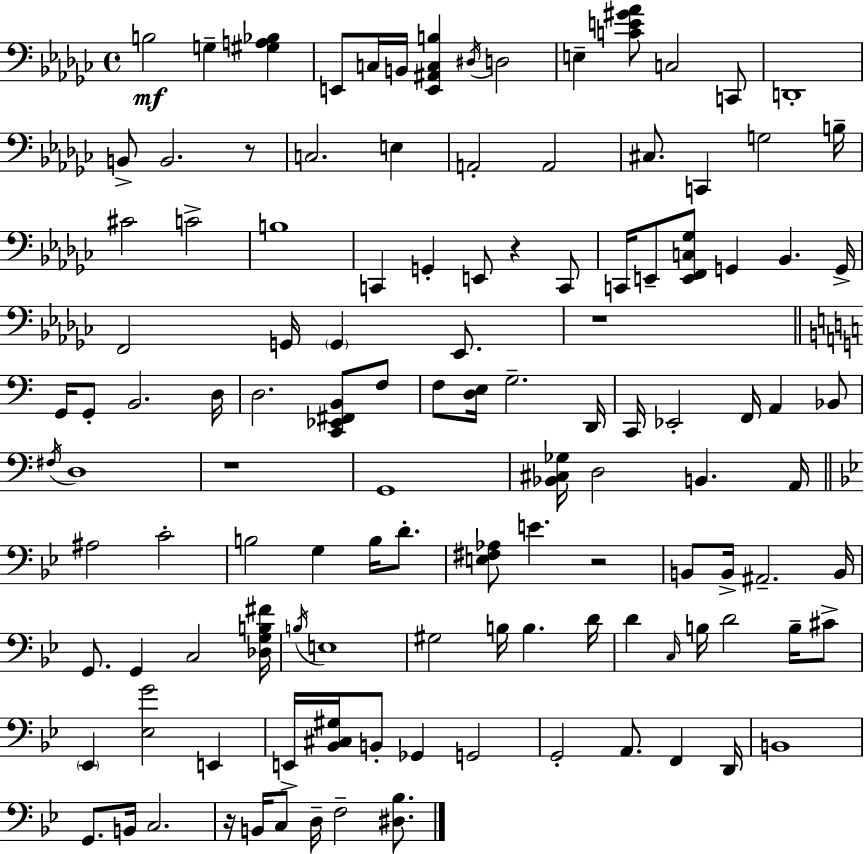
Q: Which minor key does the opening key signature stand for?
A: Eb minor